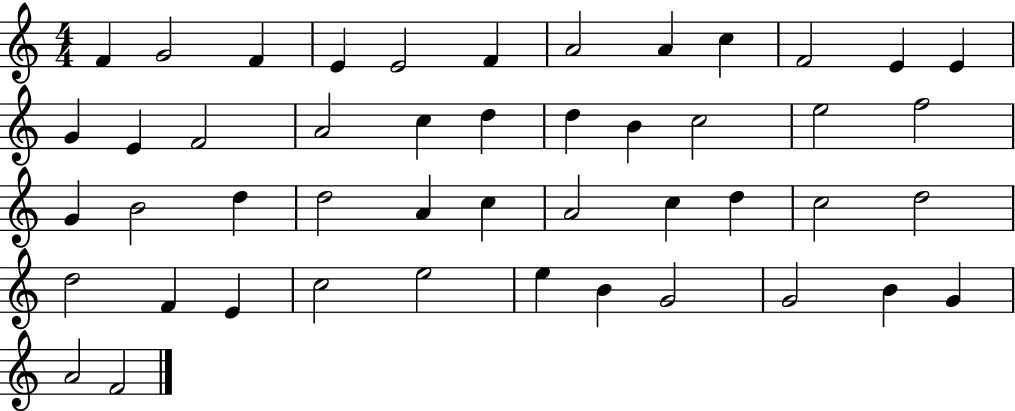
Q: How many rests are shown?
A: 0